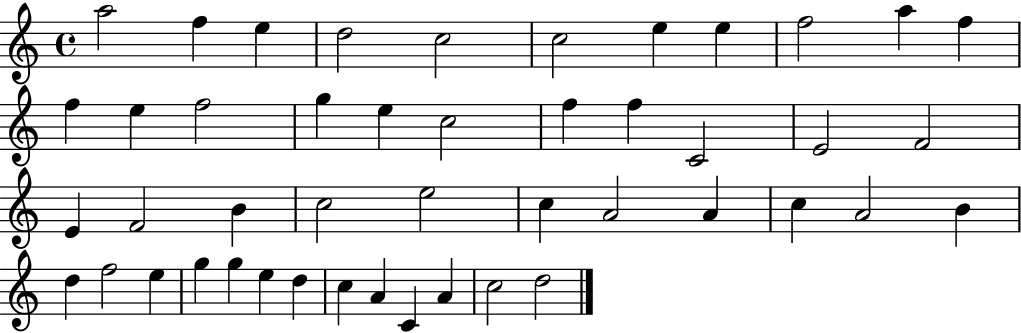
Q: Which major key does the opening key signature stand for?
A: C major